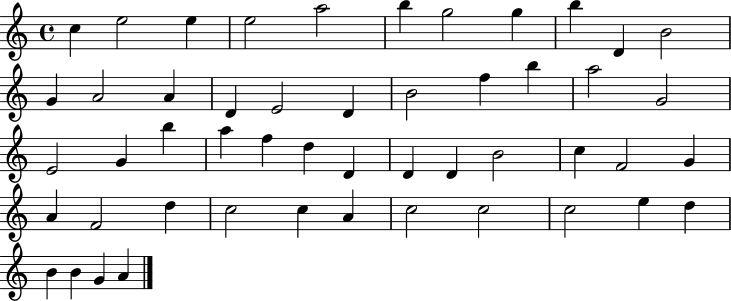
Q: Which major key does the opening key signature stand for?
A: C major